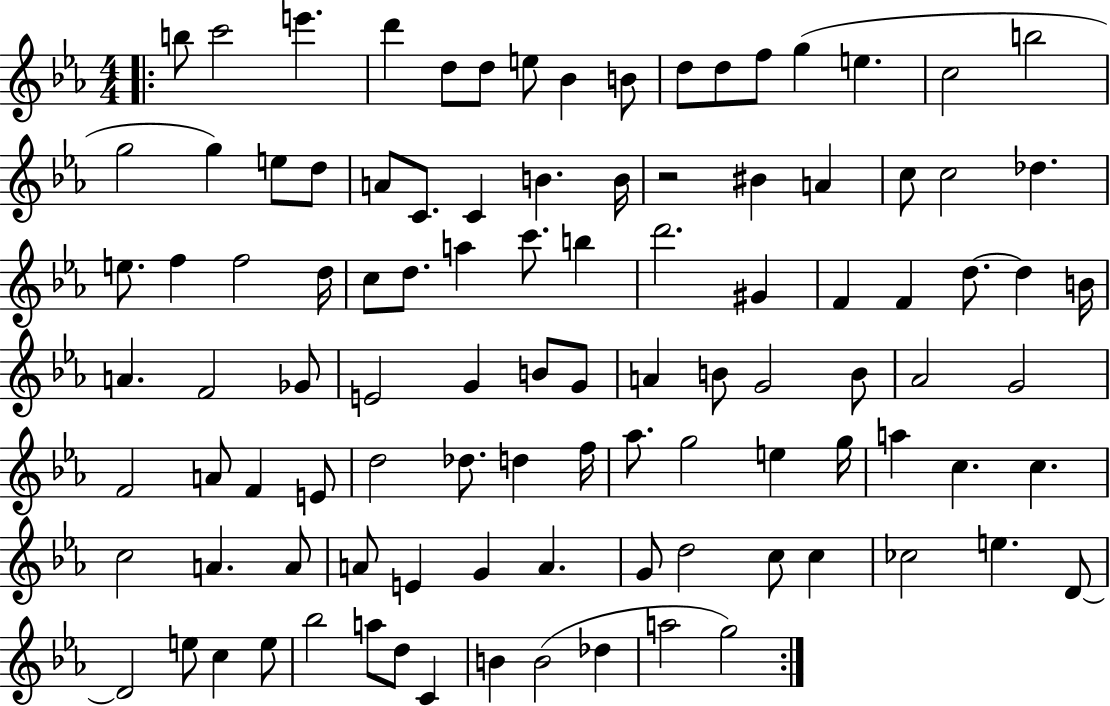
X:1
T:
M:4/4
L:1/8
K:Eb
|: =b c'4 =e'3 | d'2 d d =e B2 =B | d d f (g2 =e3 | c4 =b4 |
g4 g2) =e d | =A C3/2 C2 =B3 =B/2 | z4 ^B2 =A2 | c c4 _d3 |
=e3/2 f2 f4 d/2 | c d3/2 =a2 c'3/2 =b2 | d'6 ^G2 | F2 F2 d3/2- d2 =B/2 |
=A3 F4 _G | =E4 G2 =B G | =A2 =B G4 =B | A4 G4 |
F4 =A F2 =E | d4 _d3/2 =d2 f/2 | a3/2 g4 =e2 g/2 | =a2 c3 c3 |
c4 =A3 =A | =A =E2 G2 =A3 | G d4 c c2 | _c4 =e3 D- |
D4 =e c2 =e | b4 =a d C2 | =B2 (=B4 _d2 | =a4 g4) :|